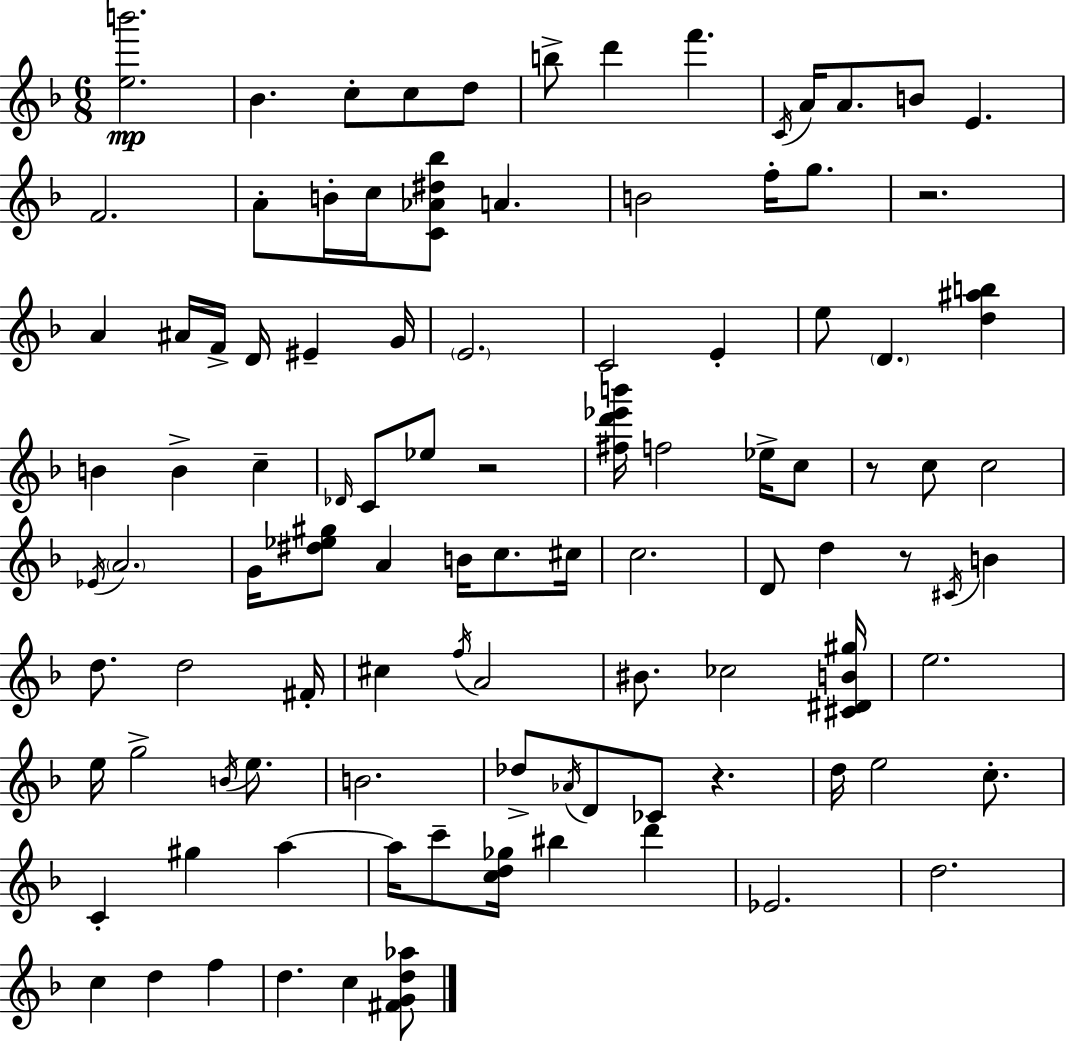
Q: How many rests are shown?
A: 5